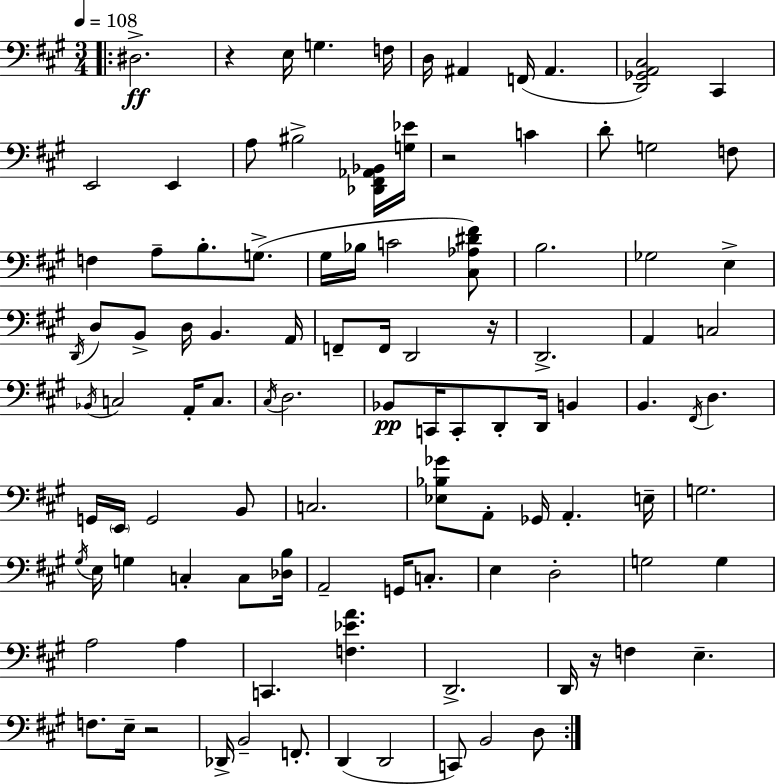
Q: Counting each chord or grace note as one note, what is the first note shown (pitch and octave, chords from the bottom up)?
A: D#3